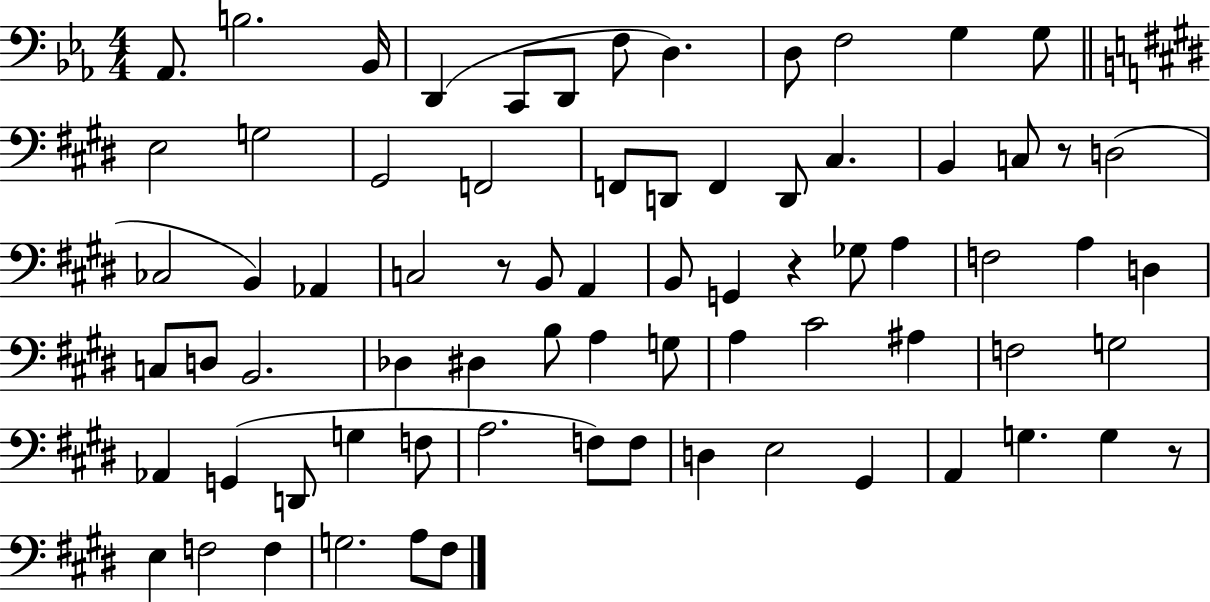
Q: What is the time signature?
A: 4/4